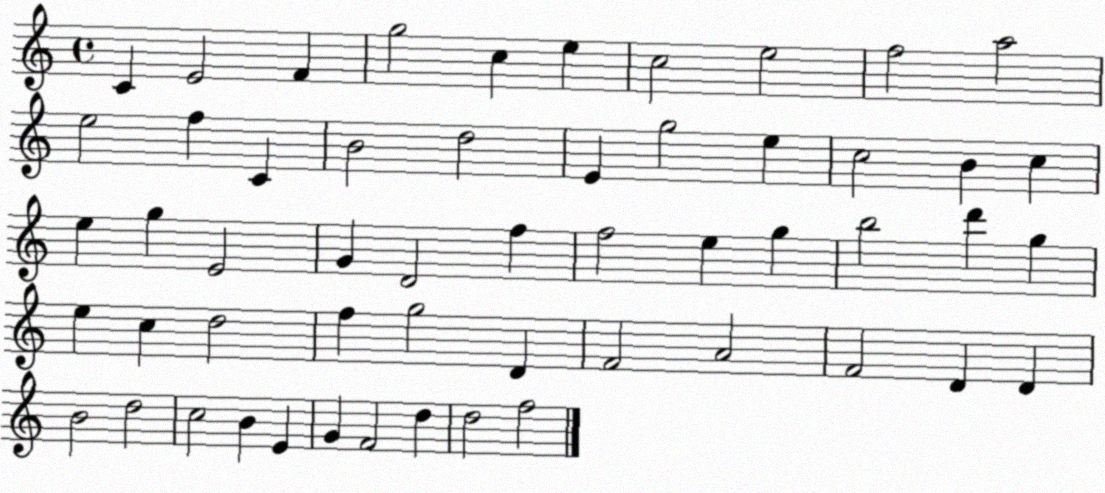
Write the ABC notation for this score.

X:1
T:
M:C
L:1/8
K:C
C2 E4 F2 | g4 c2 e2 | c4 e4 | f4 a4 |
e4 f2 C2 | B4 d4 | E2 g4 e2 | c4 B2 c2 |
e2 g2 E4 | G2 D4 f2 | f4 e2 g2 | b4 d'2 g2 |
e2 c2 d4 | f2 g4 D2 | F4 A4 | F4 D2 D2 |
B4 d4 | c4 B2 E2 | G2 F4 d2 | d4 f4 |]